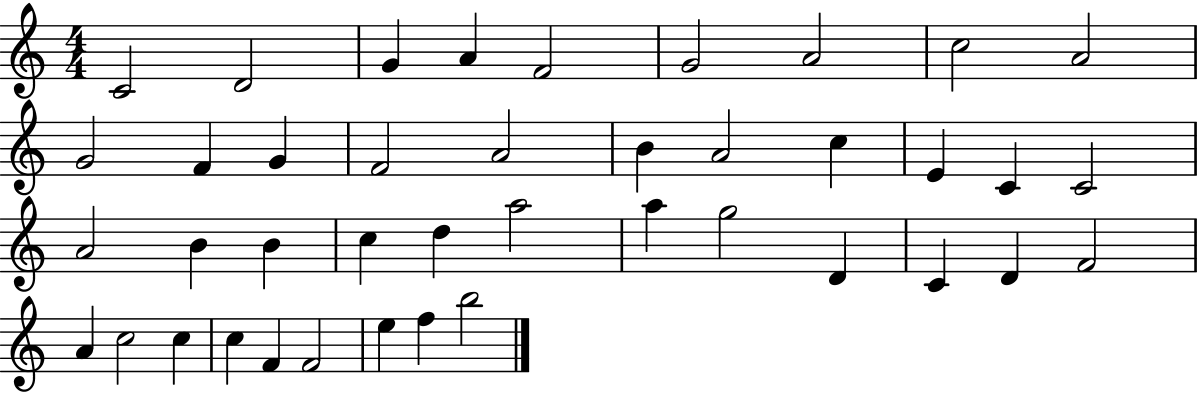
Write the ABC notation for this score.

X:1
T:
M:4/4
L:1/8
K:C
C4 D4 | G2 A2 F4 | G4 A4 | c4 A4 |
G4 F2 G2 | F4 A4 | B2 A4 c2 | E2 C2 C4 |
A4 B2 B2 | c2 d2 a4 | a2 g4 D2 | C2 D2 F4 |
A2 c4 c2 | c2 F2 F4 | e2 f2 b4 |]